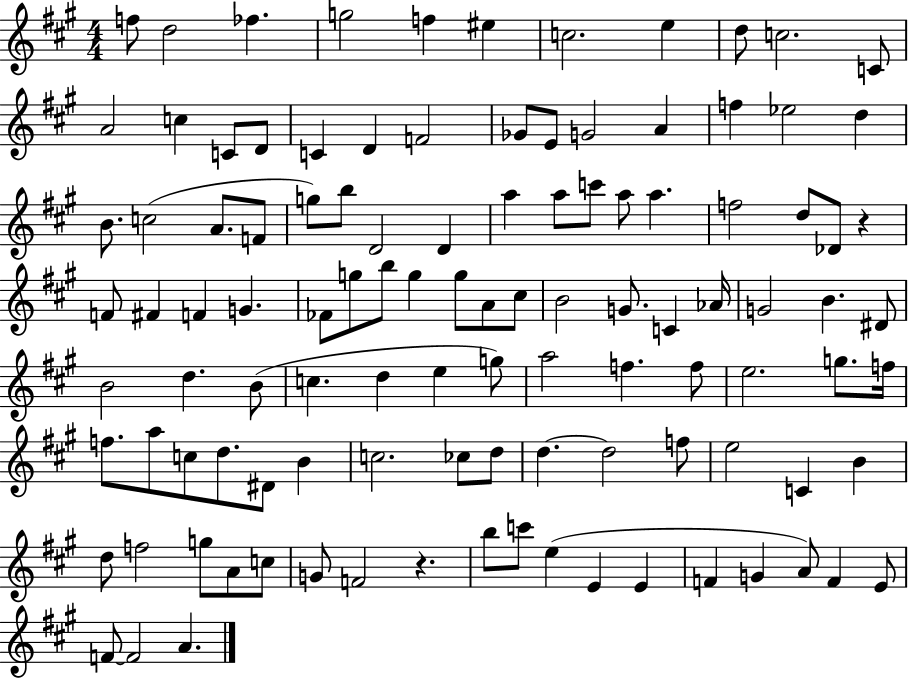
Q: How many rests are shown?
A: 2